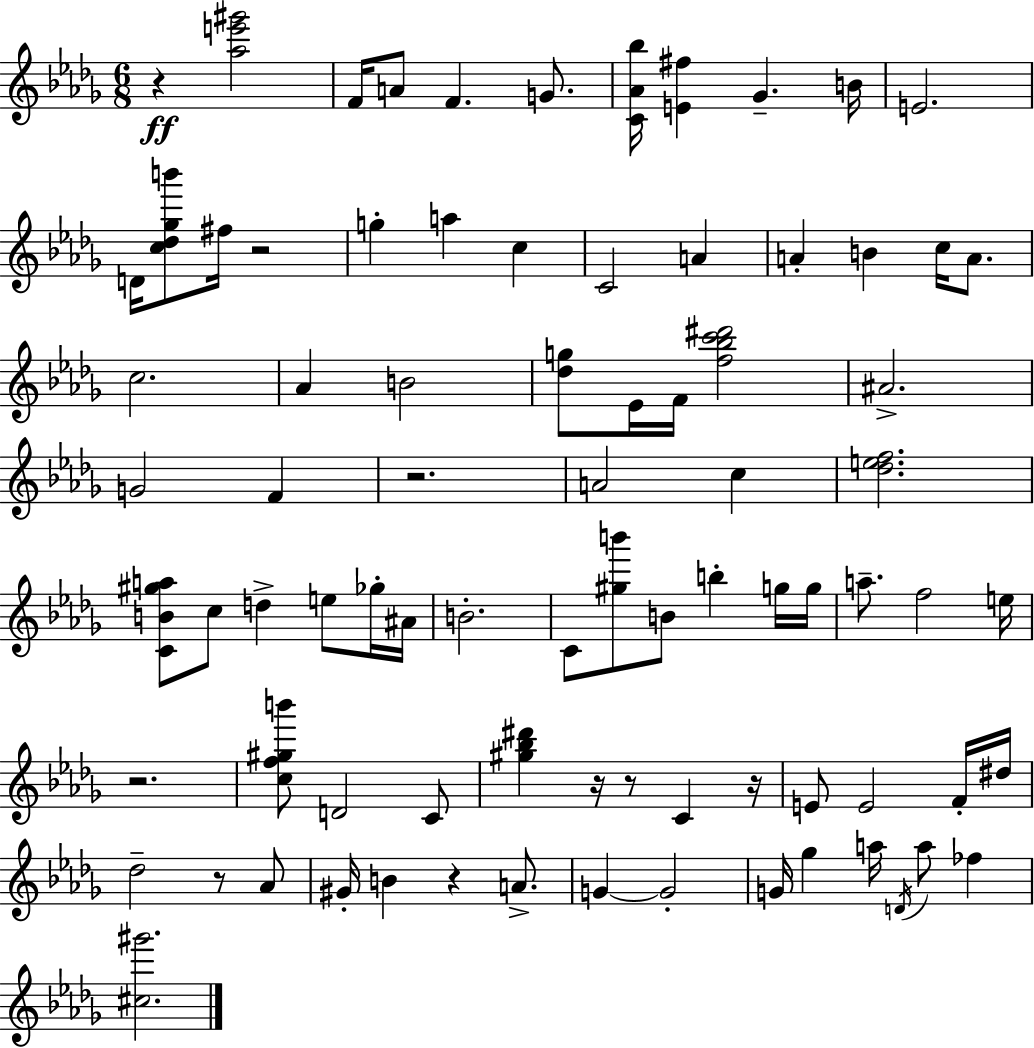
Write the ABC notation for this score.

X:1
T:
M:6/8
L:1/8
K:Bbm
!ff!z2 [a=e'^g']4 | F/2 =A F3 =G3/2 | [CAb]/2 [=E^f]2 !tenuto!G3 =B/2 | =E6 |
=D/2 [c_dg=b'] ^f/2 z4 | .=g2 =a2 c2 | C4 =A2 | .=A2 =B2 c/2 =A3/2 |
c6 | A2 =B4 | [d=g] E/2 F/2 [fbc'^d']4 | !accent!^A6 |
=G4 F2 | z6 | =A4 c2 | [d=ef]6 |
[C=B^g=a] c !accent!=d2 =e ._g/2 ^A/2 | .=B6 | C [^g=b'] =B .=b2 =g/2 =g/2 | !tenuto!=a3/2 f4 =e/2 |
z6 | [cf^g=b'] =D4 C | [^gb^d']2 z/2 z C2 z/2 | =E =E4 .F/2 ^d/2 |
!tenuto!d4 z A | .^G/2 =B2 z2 !accent!=A3/2 | =G2- .=G4 | =G/2 _g2 =a/2 {/=D/2} =a _f2 |
[^c^g']6 |]